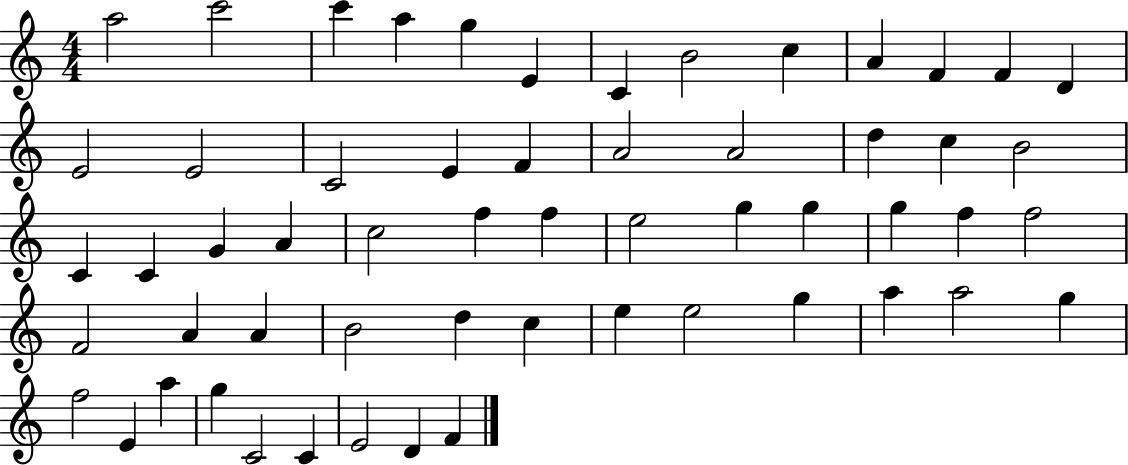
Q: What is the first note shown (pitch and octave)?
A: A5